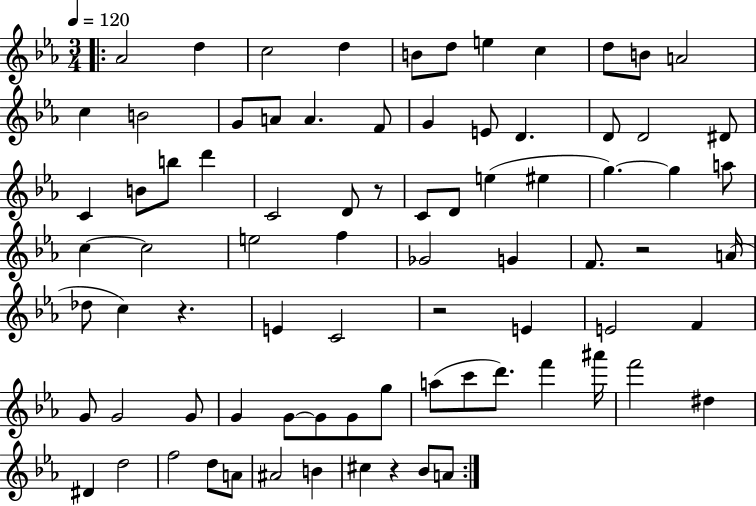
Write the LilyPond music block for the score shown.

{
  \clef treble
  \numericTimeSignature
  \time 3/4
  \key ees \major
  \tempo 4 = 120
  \repeat volta 2 { \bar ".|:" aes'2 d''4 | c''2 d''4 | b'8 d''8 e''4 c''4 | d''8 b'8 a'2 | \break c''4 b'2 | g'8 a'8 a'4. f'8 | g'4 e'8 d'4. | d'8 d'2 dis'8 | \break c'4 b'8 b''8 d'''4 | c'2 d'8 r8 | c'8 d'8 e''4( eis''4 | g''4.~) g''4 a''8 | \break c''4~ c''2 | e''2 f''4 | ges'2 g'4 | f'8. r2 a'16( | \break des''8 c''4) r4. | e'4 c'2 | r2 e'4 | e'2 f'4 | \break g'8 g'2 g'8 | g'4 g'8~ g'8 g'8 g''8 | a''8( c'''8 d'''8.) f'''4 ais'''16 | f'''2 dis''4 | \break dis'4 d''2 | f''2 d''8 a'8 | ais'2 b'4 | cis''4 r4 bes'8 a'8 | \break }
}